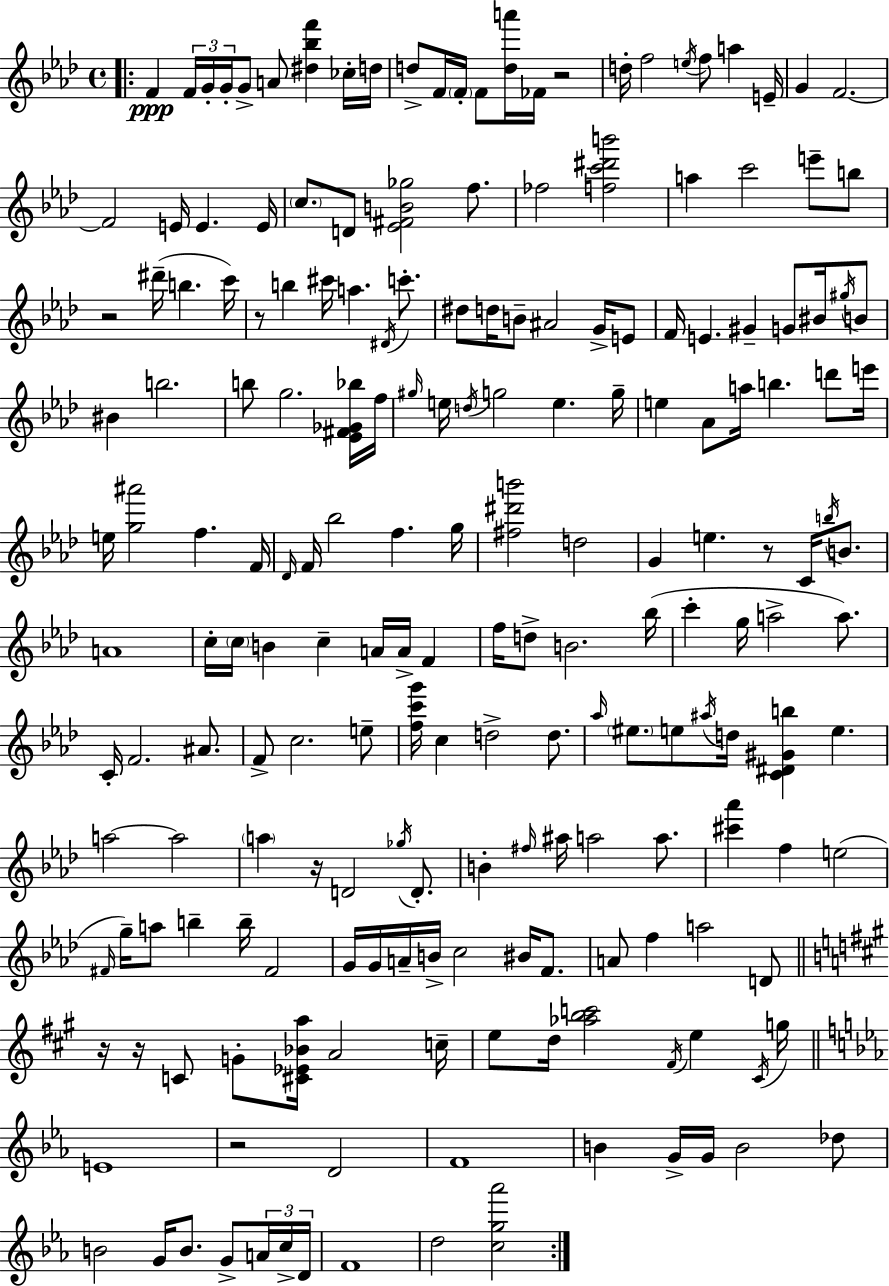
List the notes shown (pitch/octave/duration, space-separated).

F4/q 3(F4/s G4/s G4/s) G4/e A4/e [D#5,Bb5,F6]/q Cb5/s D5/s D5/e F4/s F4/s F4/e [D5,A6]/s Fb4/s R/h D5/s F5/h {E5/s} F5/e A5/q E4/s G4/q F4/h. F4/h E4/s E4/q. E4/s C5/e. D4/e [Eb4,F#4,B4,Gb5]/h F5/e. Fb5/h [F5,C6,D#6,B6]/h A5/q C6/h E6/e B5/e R/h D#6/s B5/q. C6/s R/e B5/q C#6/s A5/q. {D#4/s} C6/e. D#5/e D5/s B4/e A#4/h G4/s E4/e F4/s E4/q. G#4/q G4/e B#4/s {G#5/s} B4/e B#4/q B5/h. B5/e G5/h. [Eb4,F#4,Gb4,Bb5]/s F5/s {G#5/s} E5/s {D5/s} G5/h E5/q. G5/s E5/q Ab4/e A5/s B5/q. D6/e E6/s E5/s [G5,A#6]/h F5/q. F4/s {Db4/s} F4/s Bb5/h F5/q. G5/s [F#5,D#6,B6]/h D5/h G4/q E5/q. R/e C4/s {B5/s} B4/e. A4/w C5/s C5/s B4/q C5/q A4/s A4/s F4/q F5/s D5/e B4/h. Bb5/s C6/q G5/s A5/h A5/e. C4/s F4/h. A#4/e. F4/e C5/h. E5/e [F5,C6,G6]/s C5/q D5/h D5/e. {Ab5/s} E#5/e. E5/e {A#5/s} D5/s [C4,D#4,G#4,B5]/q E5/q. A5/h A5/h A5/q R/s D4/h {Gb5/s} D4/e. B4/q {F#5/s} A#5/s A5/h A5/e. [C#6,Ab6]/q F5/q E5/h {F#4/s} G5/s A5/e B5/q B5/s F#4/h G4/s G4/s A4/s B4/s C5/h B#4/s F4/e. A4/e F5/q A5/h D4/e R/s R/s C4/e G4/e [C#4,Eb4,Bb4,A5]/s A4/h C5/s E5/e D5/s [Ab5,B5,C6]/h {F#4/s} E5/q {C#4/s} G5/s E4/w R/h D4/h F4/w B4/q G4/s G4/s B4/h Db5/e B4/h G4/s B4/e. G4/e 3(A4/s C5/s D4/s) F4/w D5/h [C5,G5,Ab6]/h